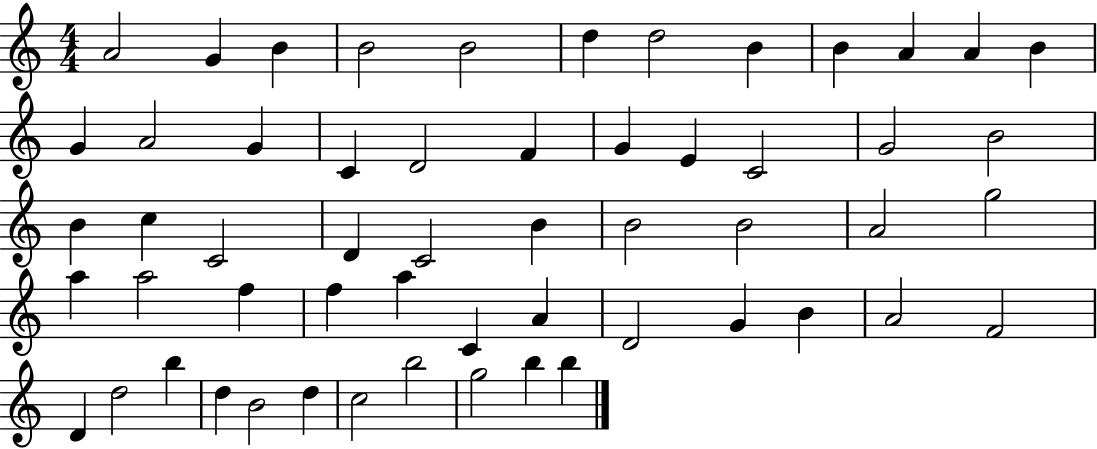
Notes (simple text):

A4/h G4/q B4/q B4/h B4/h D5/q D5/h B4/q B4/q A4/q A4/q B4/q G4/q A4/h G4/q C4/q D4/h F4/q G4/q E4/q C4/h G4/h B4/h B4/q C5/q C4/h D4/q C4/h B4/q B4/h B4/h A4/h G5/h A5/q A5/h F5/q F5/q A5/q C4/q A4/q D4/h G4/q B4/q A4/h F4/h D4/q D5/h B5/q D5/q B4/h D5/q C5/h B5/h G5/h B5/q B5/q